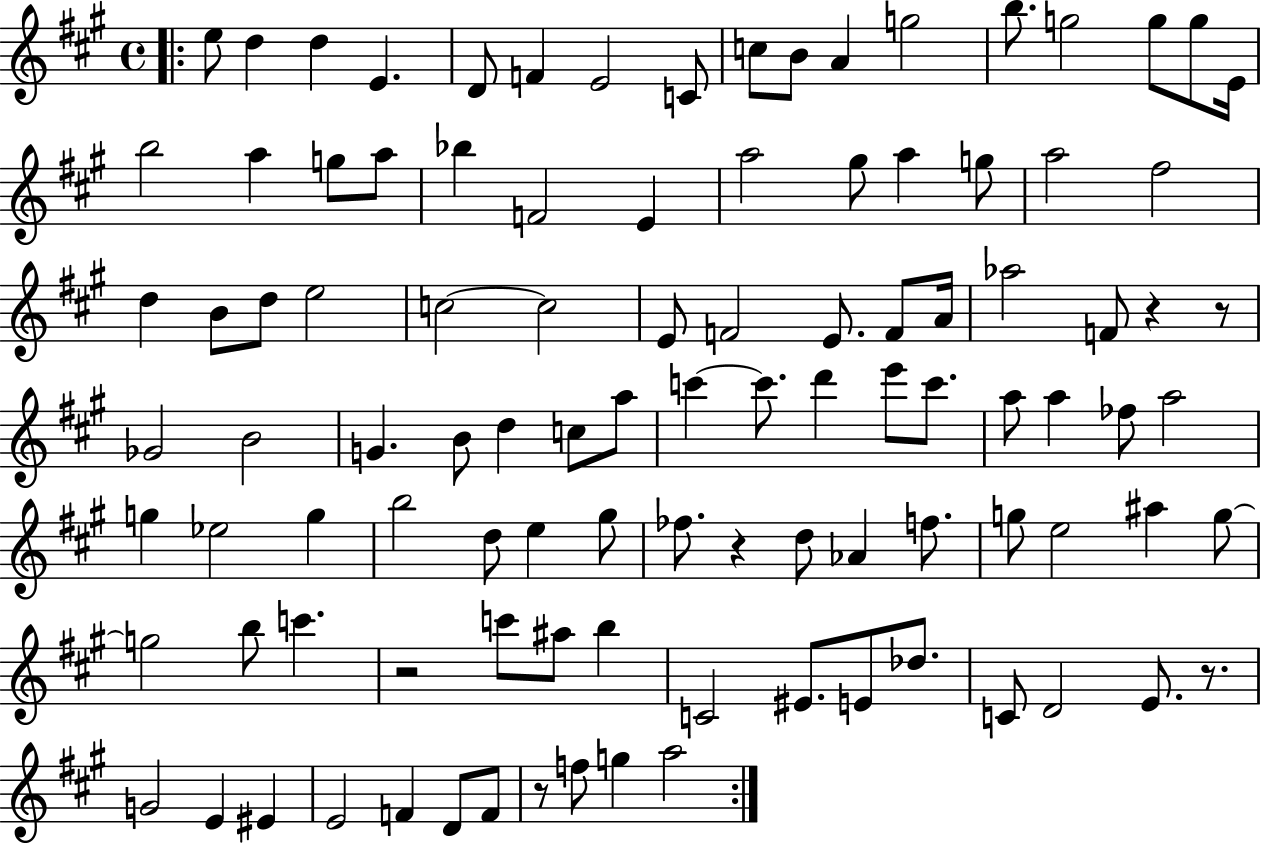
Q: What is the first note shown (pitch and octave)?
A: E5